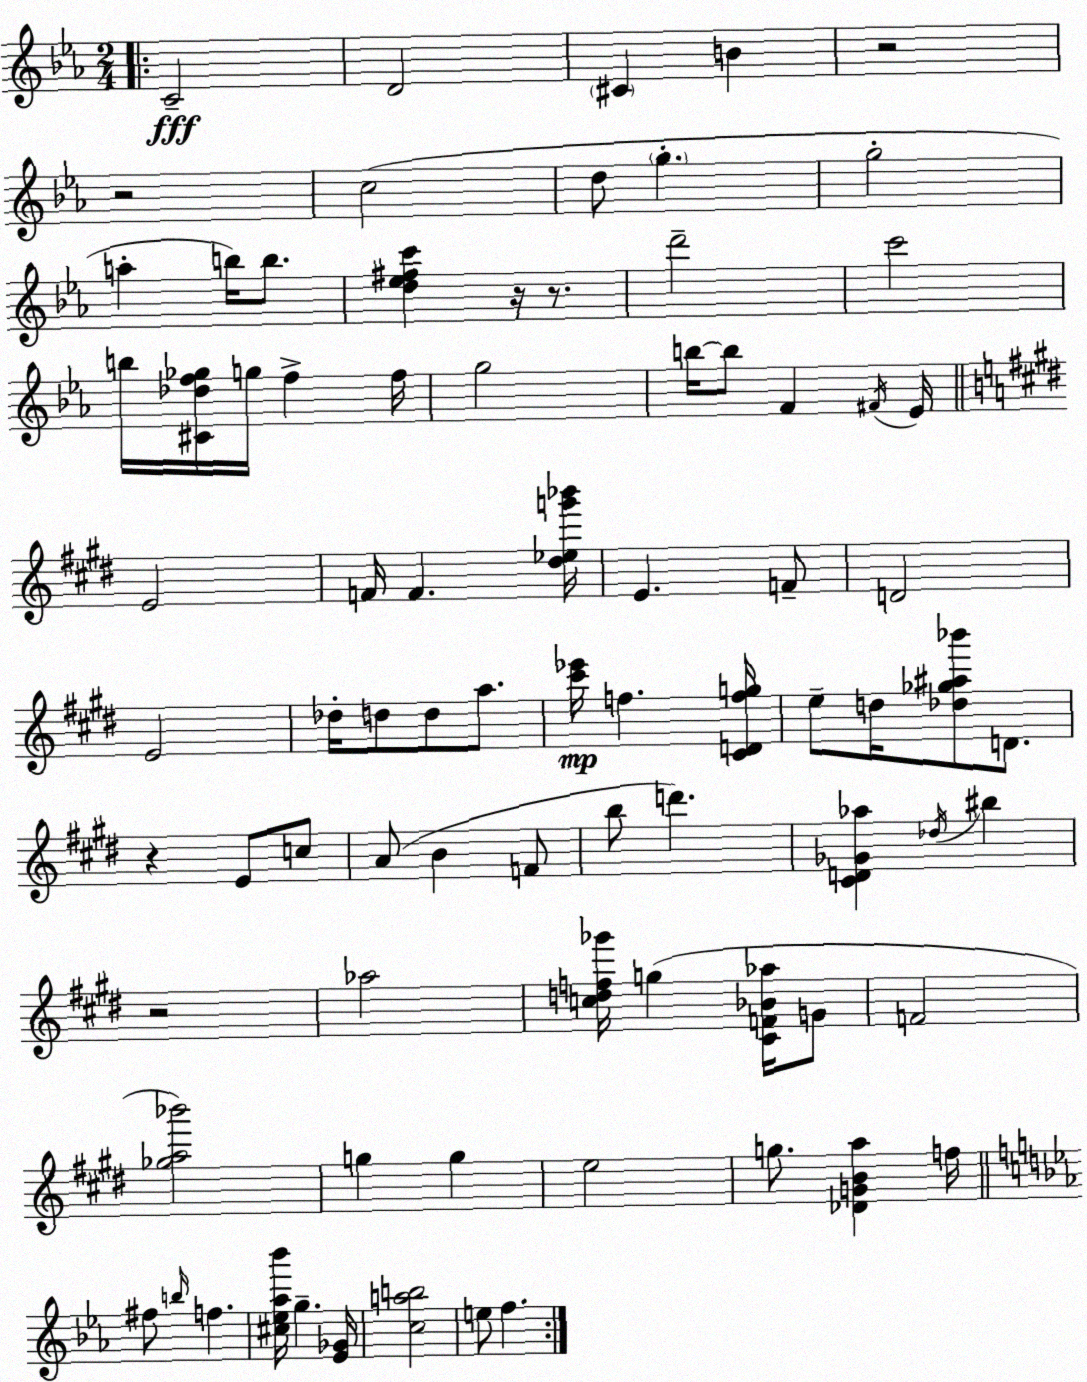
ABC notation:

X:1
T:
M:2/4
L:1/8
K:Eb
|: !fff!!tenuto!C4 | D4 | ^C2 =B2 | z4 |
z4 | (c4 | d .g3 | .g4 |
.=a2 =b/2) =b3/2 | [de^fc']2 z/2 z3/2 | !tenuto!d'4 | c'4 |
=b/2 [^C_df_g]/2 =g/2 !accent!f2 f/2 | g4 | =b/2- =b F2 {/^F/2} E/2 ||
K:E
E4 | =F/2 =F3 [d_e=g'_b']/2 | E3 !tenuto!=F | =D4 |
E4 | ._d/2 =d =d a3/2 | !mp![c'_e']/2 =f3 [C=D=f=g]/2 | !tenuto!e =d/2 [_d_g^a_b'] =D3/2 |
z2 E =c | (A B2 =F | b =d'3) | [C=D_G_a]2 {/_d/2} ^b2 |
z4 | _a4 | [=c=d=f_g']/2 (=g2 [^C=F_B_a]/2 =G | =F4 |
[_ga_b']4) | =g2 =g2 | e4 | =g3/2 [_D=GBa]2 =f/2 ||
K:Cm
^f {=b/2} =f3 | [^ceab']/2 !tenuto!g3 [E_G]/2 | [c=a=b]4 | =e f3 :|